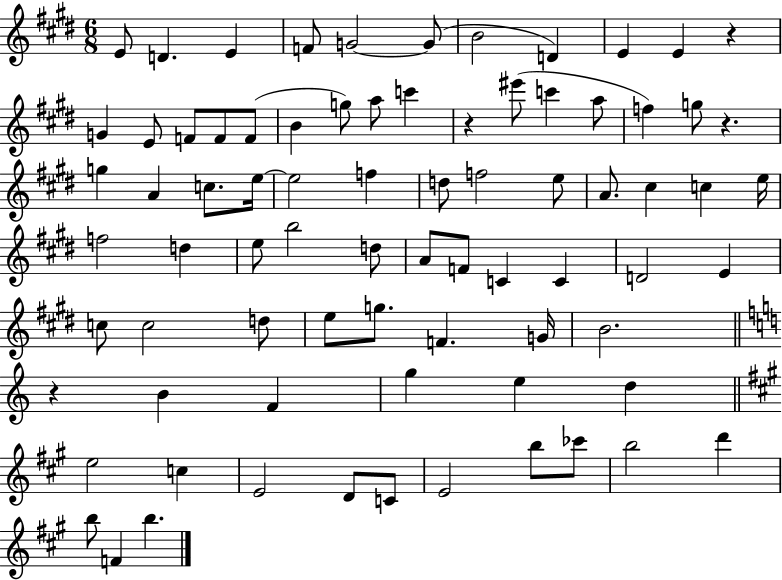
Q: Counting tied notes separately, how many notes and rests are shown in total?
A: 78